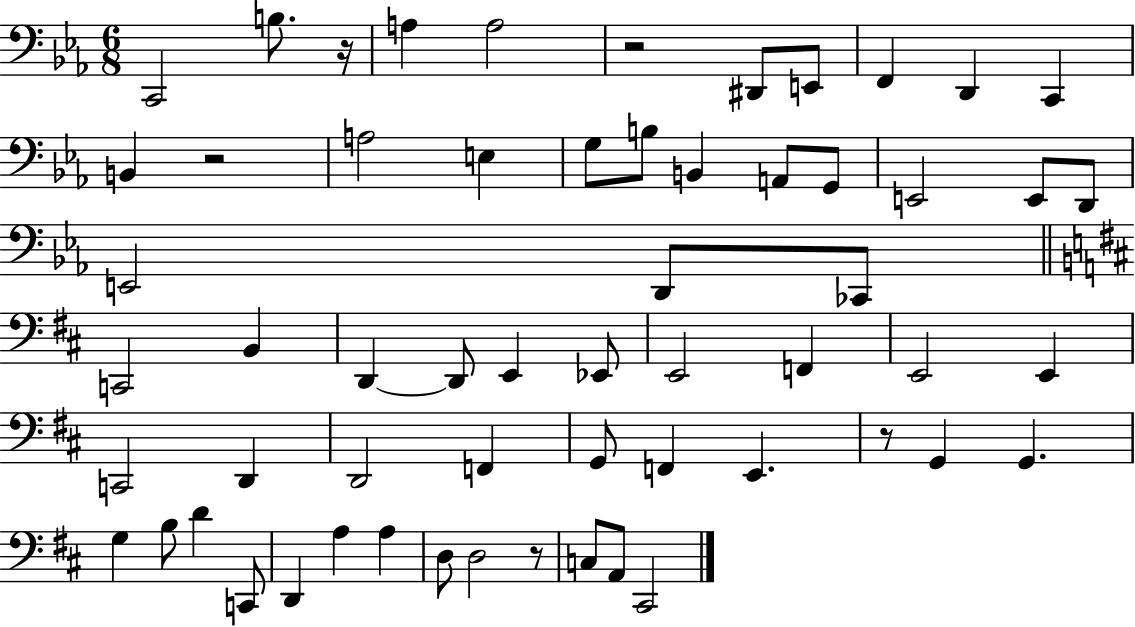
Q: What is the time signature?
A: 6/8